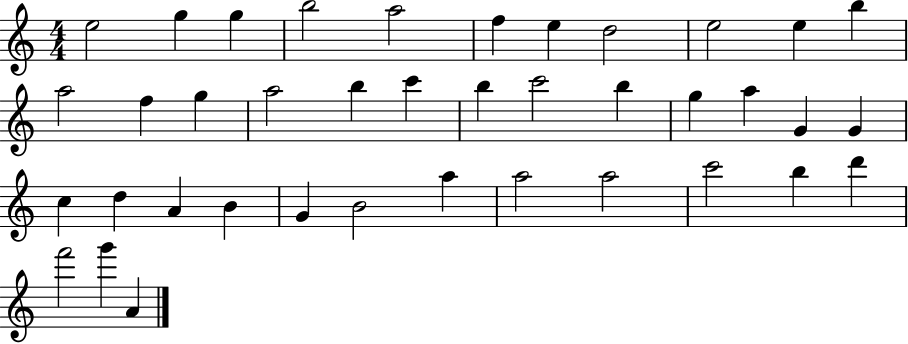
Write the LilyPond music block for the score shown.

{
  \clef treble
  \numericTimeSignature
  \time 4/4
  \key c \major
  e''2 g''4 g''4 | b''2 a''2 | f''4 e''4 d''2 | e''2 e''4 b''4 | \break a''2 f''4 g''4 | a''2 b''4 c'''4 | b''4 c'''2 b''4 | g''4 a''4 g'4 g'4 | \break c''4 d''4 a'4 b'4 | g'4 b'2 a''4 | a''2 a''2 | c'''2 b''4 d'''4 | \break f'''2 g'''4 a'4 | \bar "|."
}